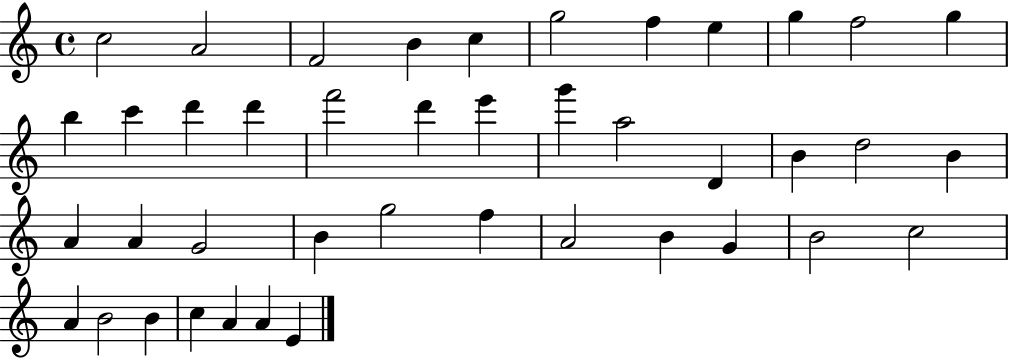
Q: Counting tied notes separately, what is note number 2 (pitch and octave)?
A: A4